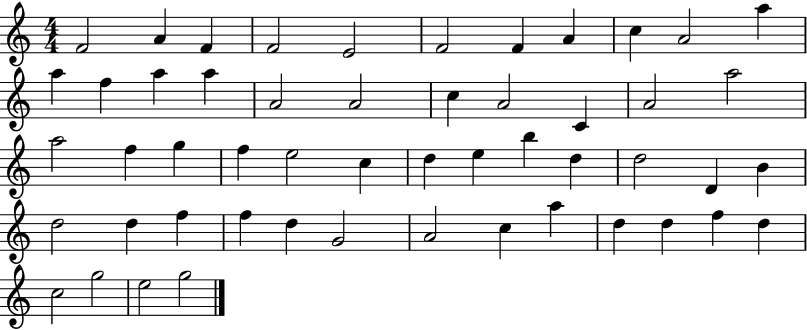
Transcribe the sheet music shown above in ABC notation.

X:1
T:
M:4/4
L:1/8
K:C
F4 A2 F2 | F4 E4 | F4 F2 A2 | c2 A4 a2 |
a2 f2 a2 a2 | A4 A4 | c2 A4 C2 | A4 a4 |
a4 f2 g2 | f2 e4 c2 | d2 e2 b2 d2 | d4 D2 B2 |
d4 d2 f2 | f2 d2 G4 | A4 c2 a2 | d2 d2 f2 d2 |
c4 g4 | e4 g4 |]